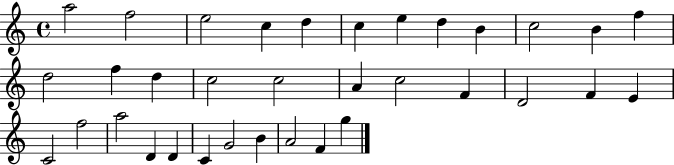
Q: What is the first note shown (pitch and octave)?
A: A5